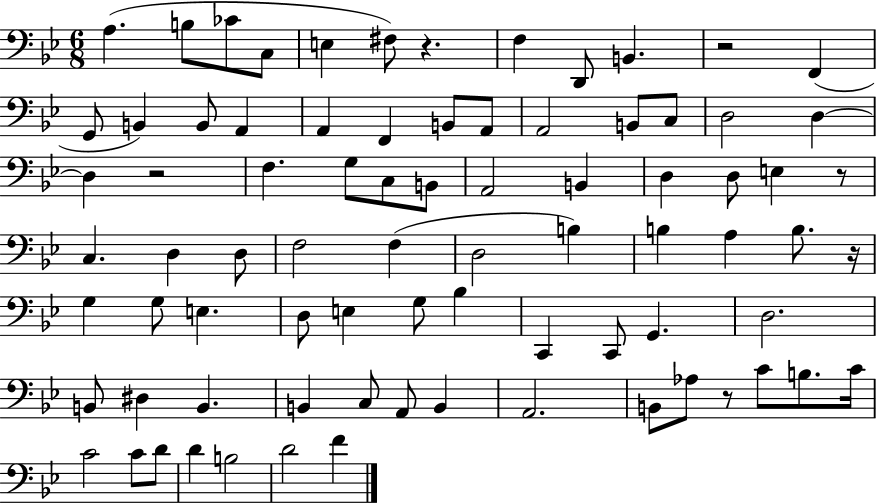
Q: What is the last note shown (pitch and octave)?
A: F4